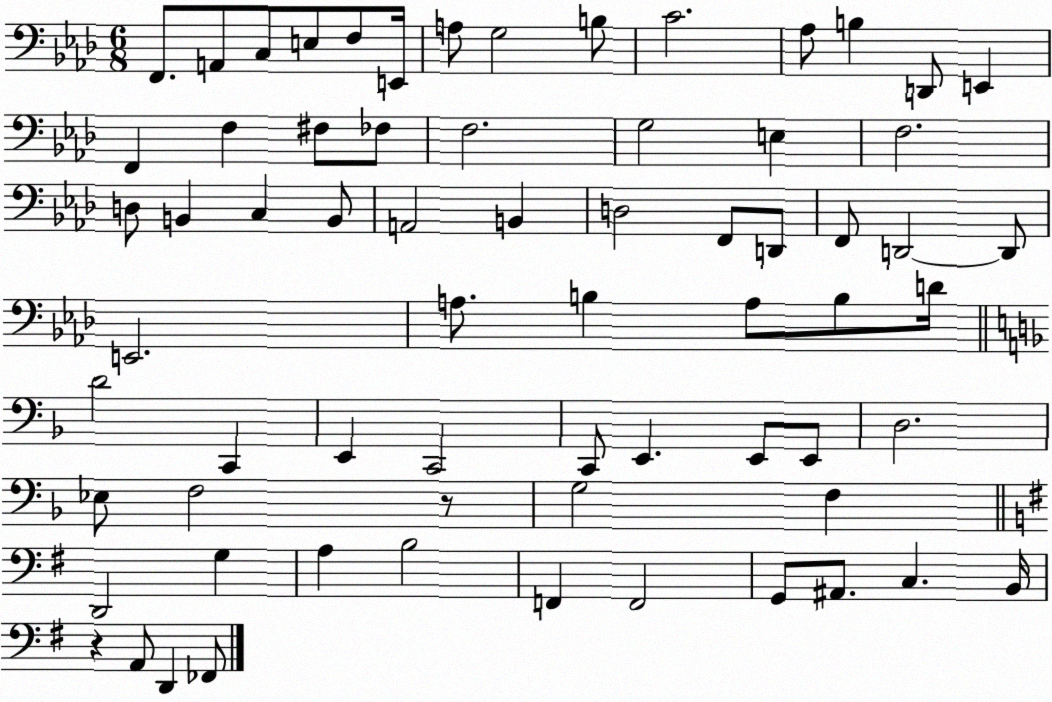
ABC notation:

X:1
T:
M:6/8
L:1/8
K:Ab clef=bass
F,,3/2 =A,, C, =E, F, =E,,/2 | =A, G,4 =B, | C6 | A, =B,2 =D,, =E,,2 |
F,,2 F,2 ^F, _F, | F,6 | G,4 =E,2 | F,6 |
=D, =B,,2 C,2 =B,, | =A,,4 =B,,2 | =D,4 F,, =D,, | F,, =D,,4- =D,, |
=E,,6 | =A,3/2 =B,2 =A, =B, =D/2 ||
K:Dm clef=bass
D4 C,,2 | E,,2 C,,4 | C,, E,,3 E,, E,, | D,6 |
_E, F,4 z | G,4 F,2 ||
K:Em clef=bass
D,,4 G,2 | A,2 B,4 | =F,,2 =F,,4 | G,, ^A,,3/2 C,3 B,,/2 |
z2 A,, D,,2 _F,, |]